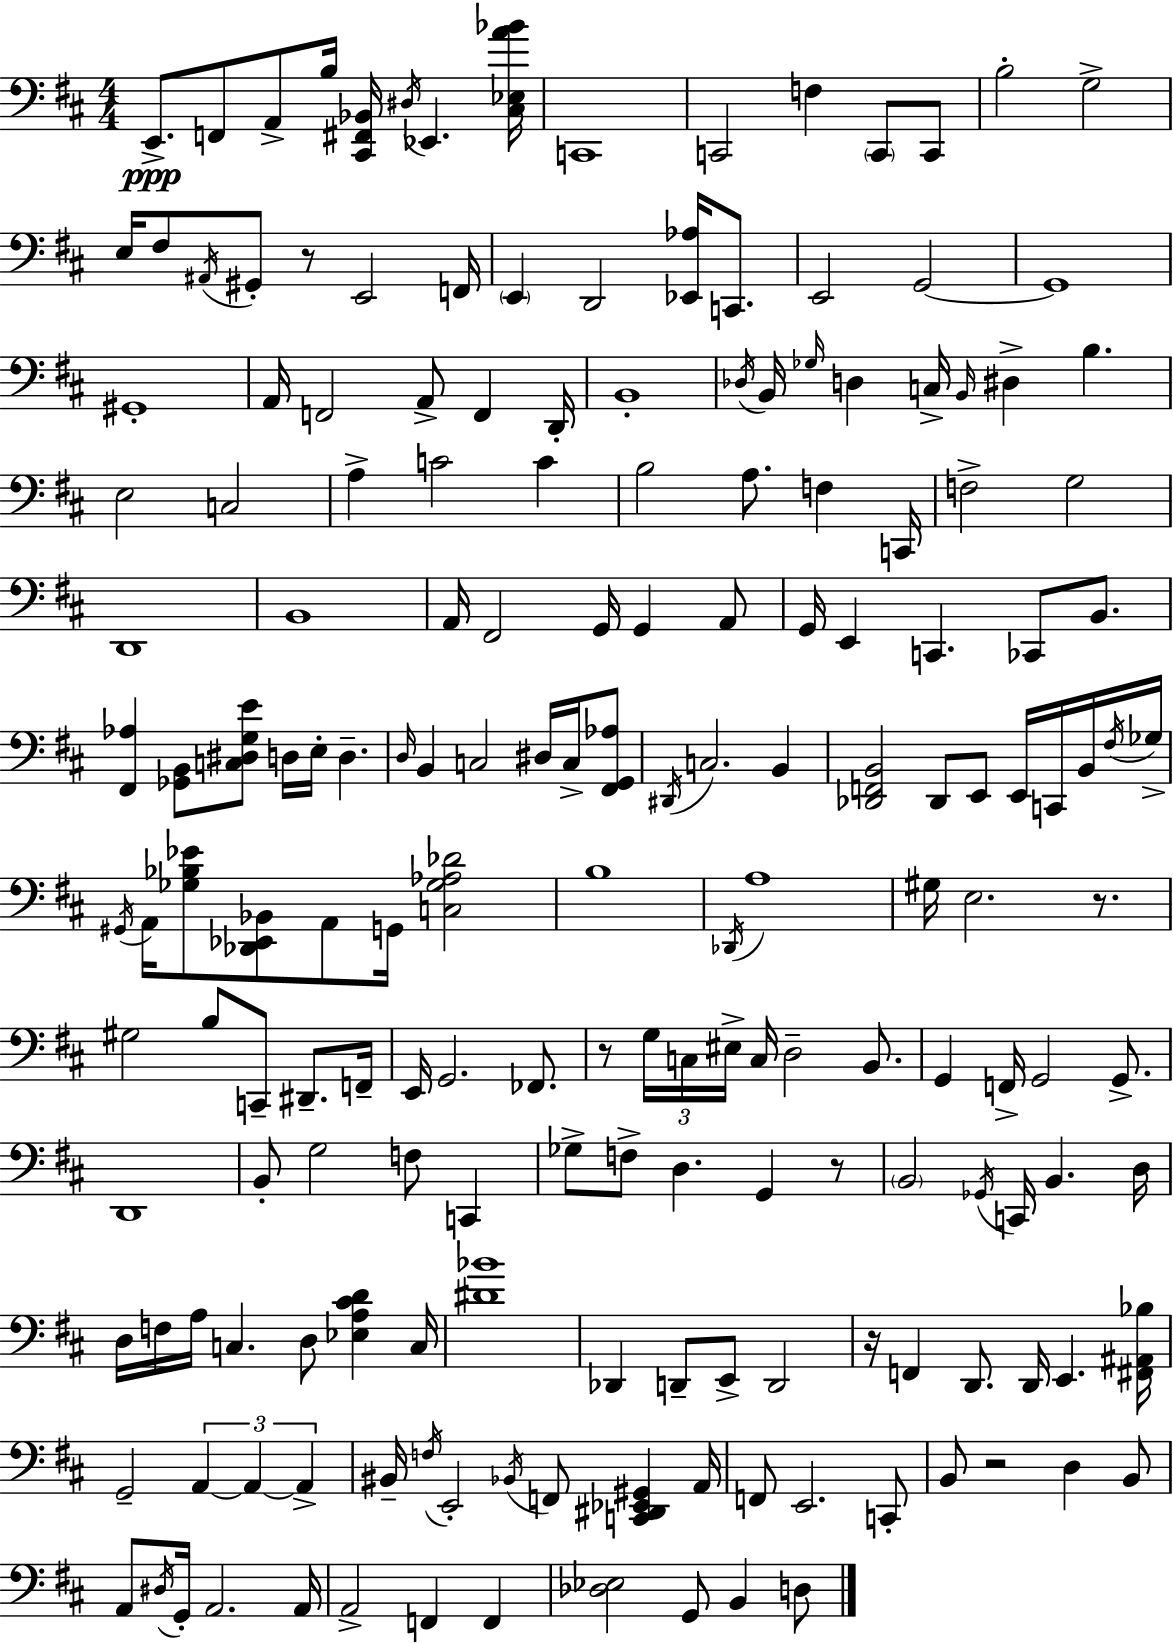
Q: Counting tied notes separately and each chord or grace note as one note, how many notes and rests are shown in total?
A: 185